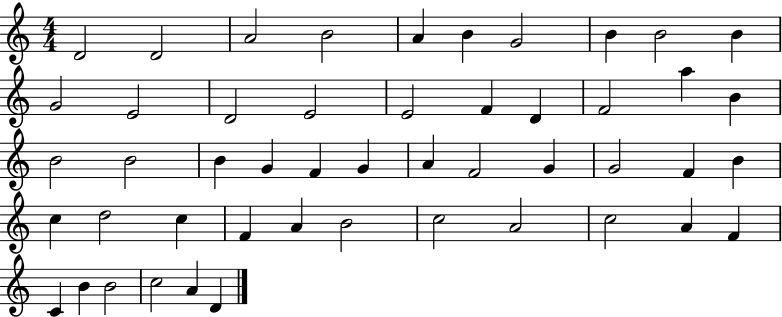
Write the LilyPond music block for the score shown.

{
  \clef treble
  \numericTimeSignature
  \time 4/4
  \key c \major
  d'2 d'2 | a'2 b'2 | a'4 b'4 g'2 | b'4 b'2 b'4 | \break g'2 e'2 | d'2 e'2 | e'2 f'4 d'4 | f'2 a''4 b'4 | \break b'2 b'2 | b'4 g'4 f'4 g'4 | a'4 f'2 g'4 | g'2 f'4 b'4 | \break c''4 d''2 c''4 | f'4 a'4 b'2 | c''2 a'2 | c''2 a'4 f'4 | \break c'4 b'4 b'2 | c''2 a'4 d'4 | \bar "|."
}